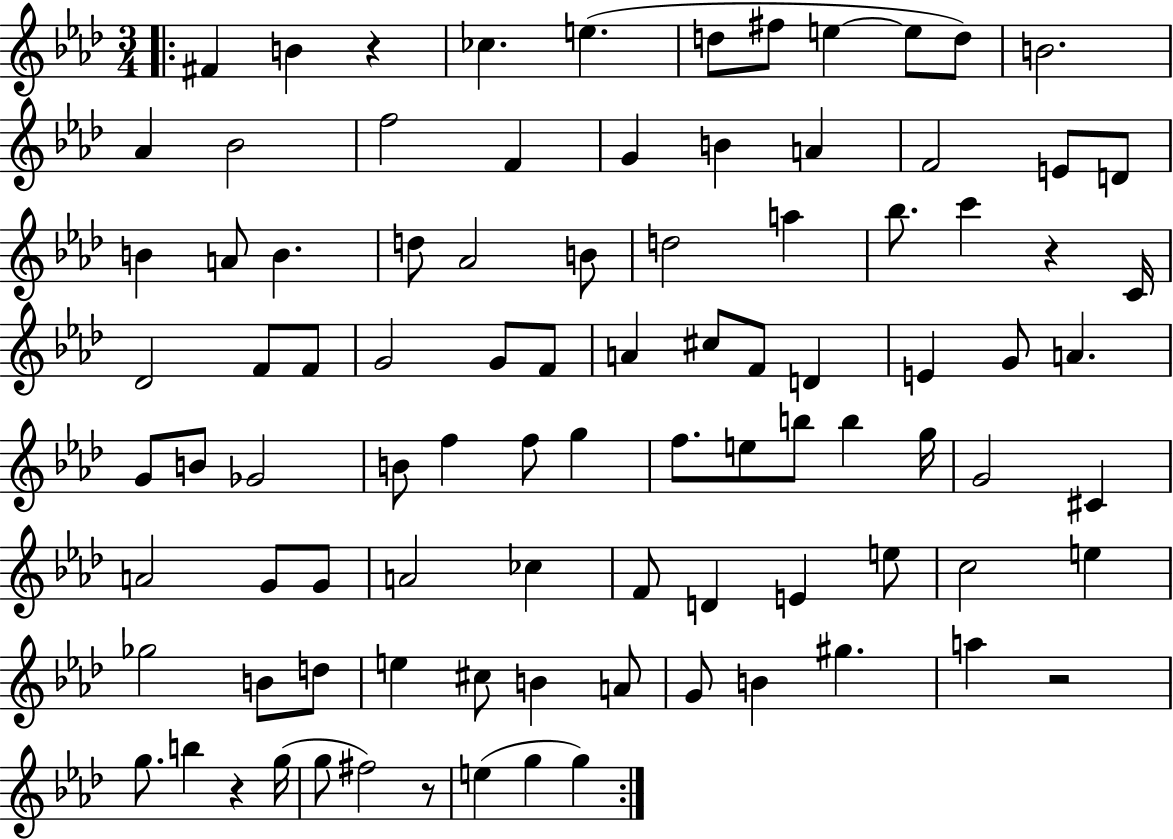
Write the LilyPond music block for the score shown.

{
  \clef treble
  \numericTimeSignature
  \time 3/4
  \key aes \major
  \repeat volta 2 { \bar ".|:" fis'4 b'4 r4 | ces''4. e''4.( | d''8 fis''8 e''4~ e''8 d''8) | b'2. | \break aes'4 bes'2 | f''2 f'4 | g'4 b'4 a'4 | f'2 e'8 d'8 | \break b'4 a'8 b'4. | d''8 aes'2 b'8 | d''2 a''4 | bes''8. c'''4 r4 c'16 | \break des'2 f'8 f'8 | g'2 g'8 f'8 | a'4 cis''8 f'8 d'4 | e'4 g'8 a'4. | \break g'8 b'8 ges'2 | b'8 f''4 f''8 g''4 | f''8. e''8 b''8 b''4 g''16 | g'2 cis'4 | \break a'2 g'8 g'8 | a'2 ces''4 | f'8 d'4 e'4 e''8 | c''2 e''4 | \break ges''2 b'8 d''8 | e''4 cis''8 b'4 a'8 | g'8 b'4 gis''4. | a''4 r2 | \break g''8. b''4 r4 g''16( | g''8 fis''2) r8 | e''4( g''4 g''4) | }
}